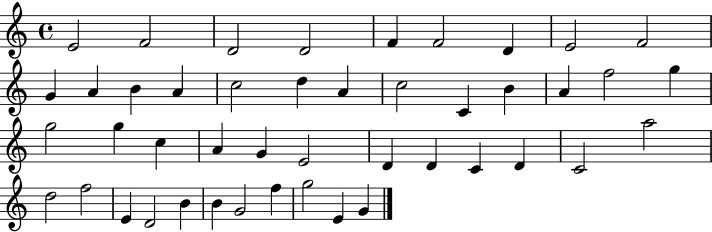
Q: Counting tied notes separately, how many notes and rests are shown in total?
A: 45